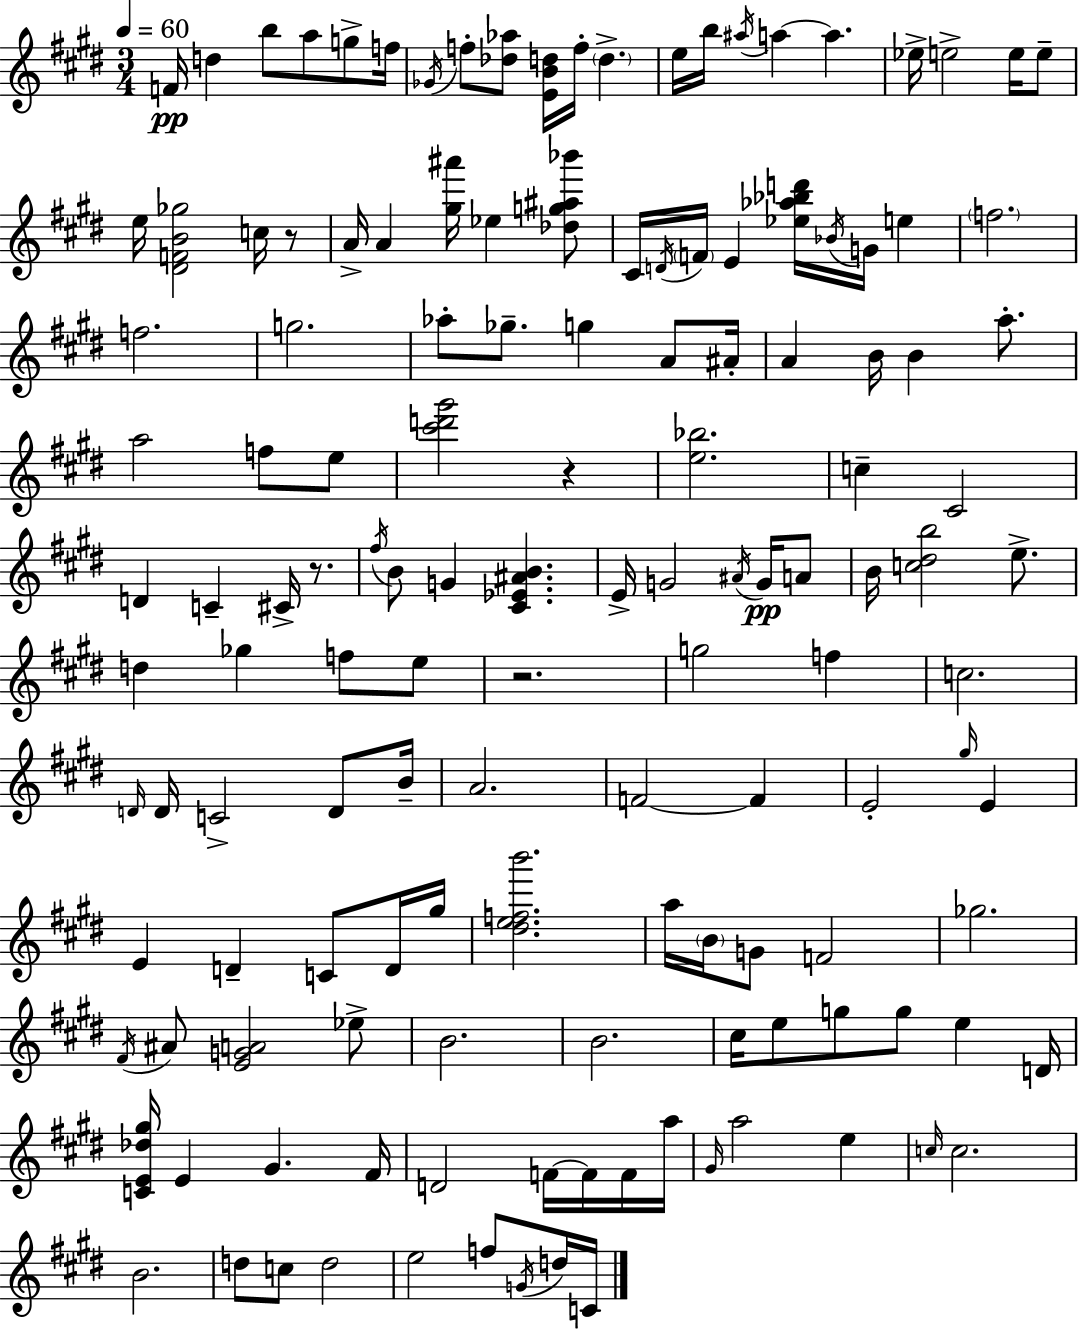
{
  \clef treble
  \numericTimeSignature
  \time 3/4
  \key e \major
  \tempo 4 = 60
  f'16\pp d''4 b''8 a''8 g''8-> f''16 | \acciaccatura { ges'16 } f''8-. <des'' aes''>8 <e' b' d''>16 f''16-. \parenthesize d''4.-> | e''16 b''16 \acciaccatura { ais''16 } a''4~ a''4. | ees''16-> e''2-> e''16 e''8-- | \break e''16 <dis' f' b' ges''>2 c''16 r8 | a'16-> a'4 <gis'' ais'''>16 ees''4 <des'' g'' ais'' bes'''>8 | cis'16 \acciaccatura { d'16 } \parenthesize f'16 e'4 <ees'' aes'' bes'' d'''>16 \acciaccatura { bes'16 } g'16 e''4 | \parenthesize f''2. | \break f''2. | g''2. | aes''8-. ges''8.-- g''4 a'8 ais'16-. | a'4 b'16 b'4 a''8.-. | \break a''2 f''8 e''8 | <cis''' d''' gis'''>2 r4 | <e'' bes''>2. | c''4-- cis'2 | \break d'4 c'4-- cis'16-> r8. | \acciaccatura { fis''16 } b'8 g'4 <cis' ees' ais' b'>4. | e'16-> g'2 \acciaccatura { ais'16 } g'16\pp a'8 | b'16 <c'' dis'' b''>2 e''8.-> | \break d''4 ges''4 f''8 e''8 | r2. | g''2 f''4 | c''2. | \break \grace { d'16 } d'16 c'2-> d'8 b'16-- | a'2. | f'2~ f'4 | e'2-. \grace { gis''16 } e'4 | \break e'4 d'4-- c'8 d'16 gis''16 | <dis'' e'' f'' b'''>2. | a''16 \parenthesize b'16 g'8 f'2 | ges''2. | \break \acciaccatura { fis'16 } ais'8 <e' g' a'>2 ees''8-> | b'2. | b'2. | cis''16 e''8 g''8 g''8 e''4 d'16 | \break <c' e' des'' gis''>16 e'4 gis'4. fis'16 | d'2 f'16~ f'16 f'16 a''16 | \grace { gis'16 } a''2 e''4 | \grace { c''16 } c''2. | \break b'2. | d''8 c''8 d''2 | e''2 f''8 \acciaccatura { g'16 } d''16 c'16 | \bar "|."
}